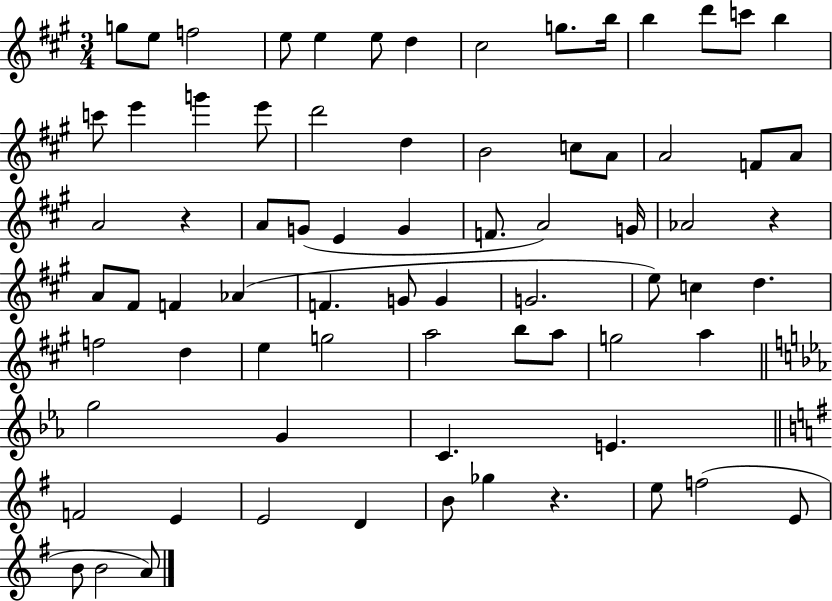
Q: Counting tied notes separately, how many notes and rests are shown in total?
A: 74